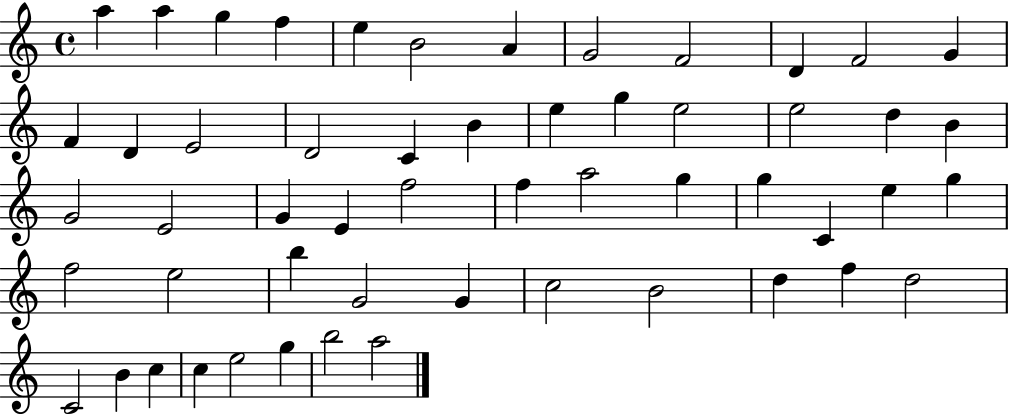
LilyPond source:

{
  \clef treble
  \time 4/4
  \defaultTimeSignature
  \key c \major
  a''4 a''4 g''4 f''4 | e''4 b'2 a'4 | g'2 f'2 | d'4 f'2 g'4 | \break f'4 d'4 e'2 | d'2 c'4 b'4 | e''4 g''4 e''2 | e''2 d''4 b'4 | \break g'2 e'2 | g'4 e'4 f''2 | f''4 a''2 g''4 | g''4 c'4 e''4 g''4 | \break f''2 e''2 | b''4 g'2 g'4 | c''2 b'2 | d''4 f''4 d''2 | \break c'2 b'4 c''4 | c''4 e''2 g''4 | b''2 a''2 | \bar "|."
}